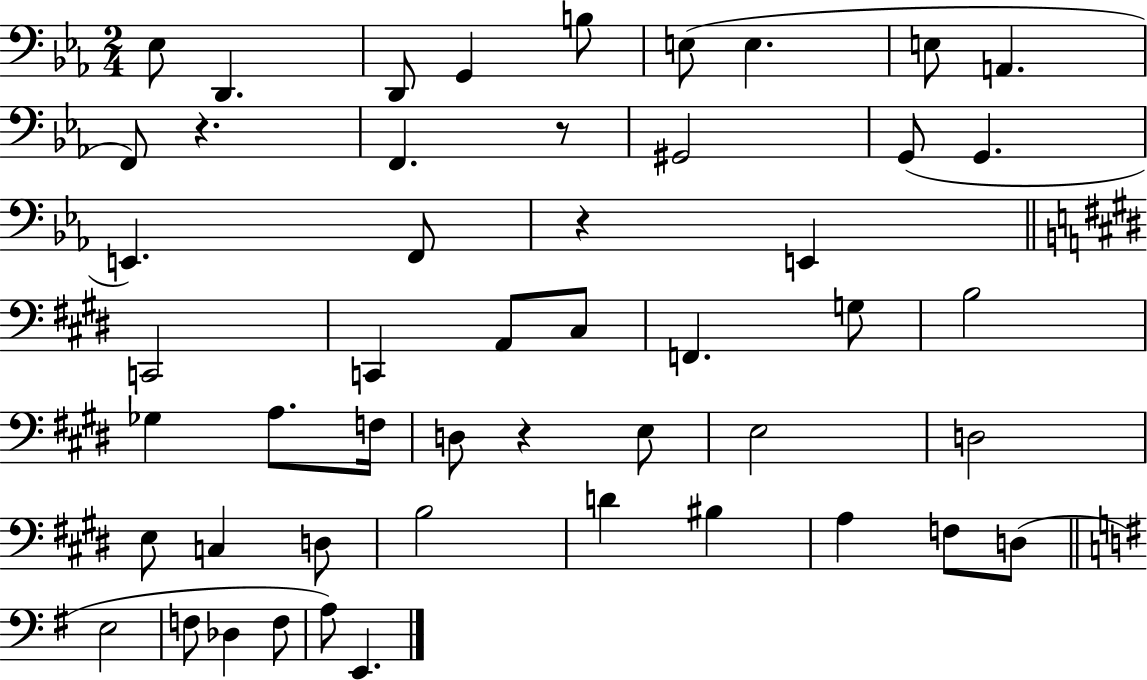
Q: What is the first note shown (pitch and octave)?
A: Eb3